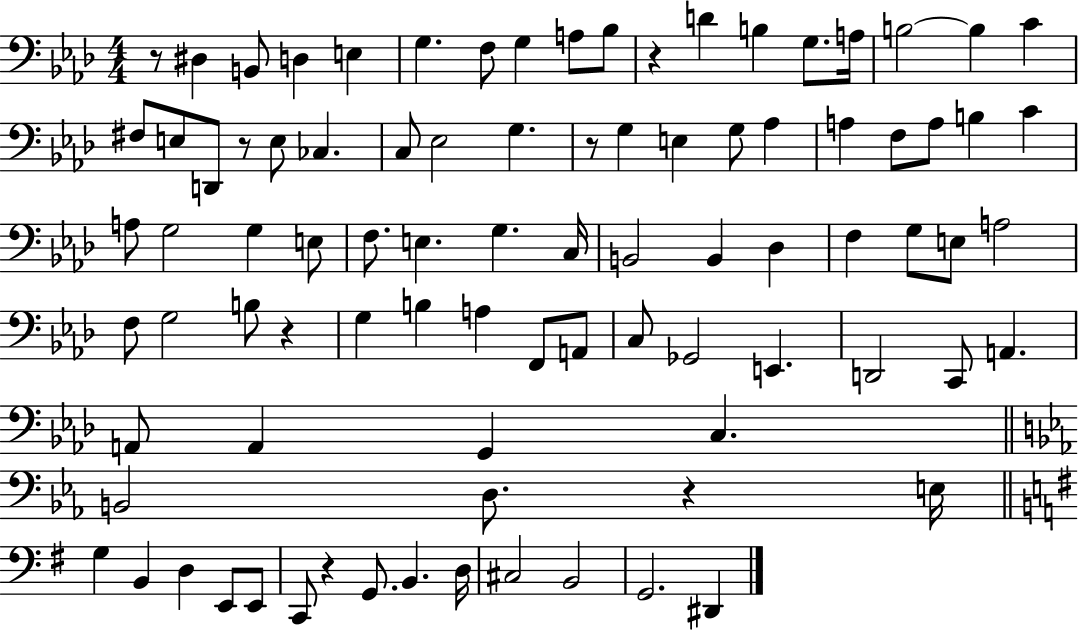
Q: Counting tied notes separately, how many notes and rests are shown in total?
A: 89